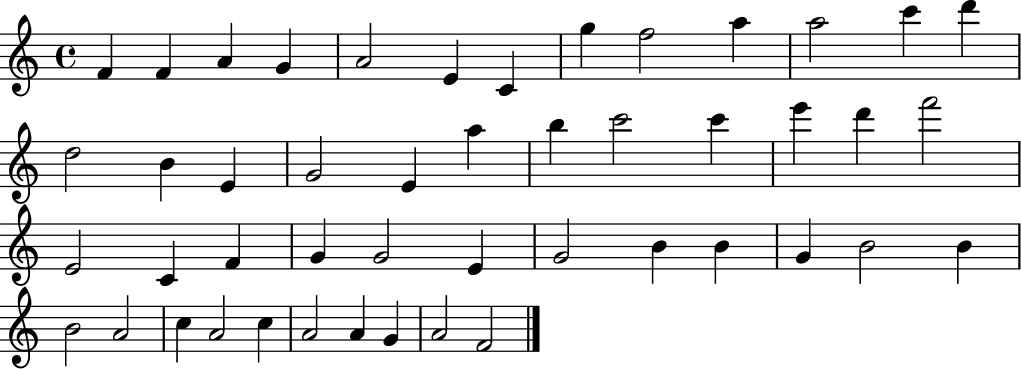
{
  \clef treble
  \time 4/4
  \defaultTimeSignature
  \key c \major
  f'4 f'4 a'4 g'4 | a'2 e'4 c'4 | g''4 f''2 a''4 | a''2 c'''4 d'''4 | \break d''2 b'4 e'4 | g'2 e'4 a''4 | b''4 c'''2 c'''4 | e'''4 d'''4 f'''2 | \break e'2 c'4 f'4 | g'4 g'2 e'4 | g'2 b'4 b'4 | g'4 b'2 b'4 | \break b'2 a'2 | c''4 a'2 c''4 | a'2 a'4 g'4 | a'2 f'2 | \break \bar "|."
}